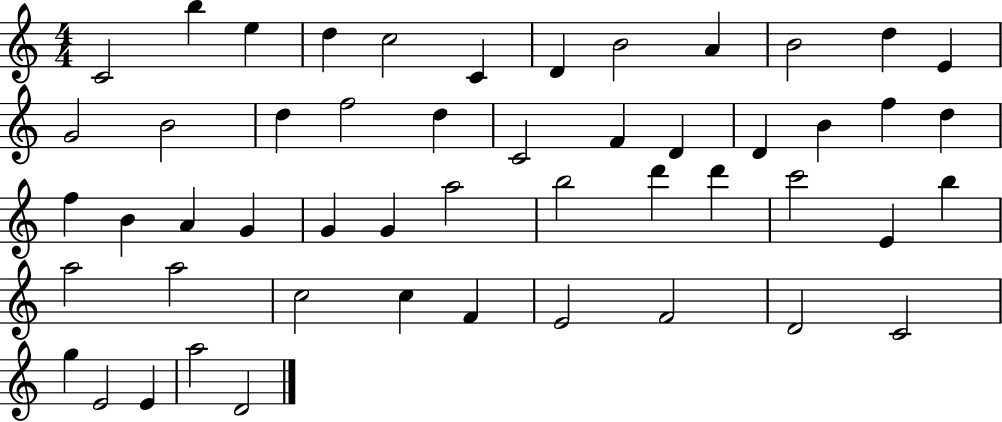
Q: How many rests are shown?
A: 0